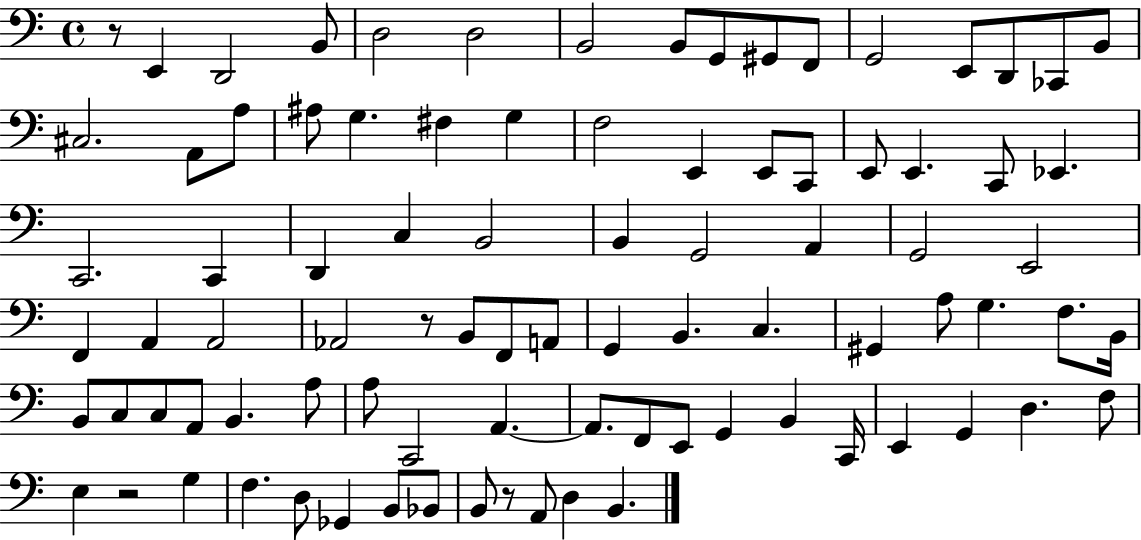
R/e E2/q D2/h B2/e D3/h D3/h B2/h B2/e G2/e G#2/e F2/e G2/h E2/e D2/e Cb2/e B2/e C#3/h. A2/e A3/e A#3/e G3/q. F#3/q G3/q F3/h E2/q E2/e C2/e E2/e E2/q. C2/e Eb2/q. C2/h. C2/q D2/q C3/q B2/h B2/q G2/h A2/q G2/h E2/h F2/q A2/q A2/h Ab2/h R/e B2/e F2/e A2/e G2/q B2/q. C3/q. G#2/q A3/e G3/q. F3/e. B2/s B2/e C3/e C3/e A2/e B2/q. A3/e A3/e C2/h A2/q. A2/e. F2/e E2/e G2/q B2/q C2/s E2/q G2/q D3/q. F3/e E3/q R/h G3/q F3/q. D3/e Gb2/q B2/e Bb2/e B2/e R/e A2/e D3/q B2/q.